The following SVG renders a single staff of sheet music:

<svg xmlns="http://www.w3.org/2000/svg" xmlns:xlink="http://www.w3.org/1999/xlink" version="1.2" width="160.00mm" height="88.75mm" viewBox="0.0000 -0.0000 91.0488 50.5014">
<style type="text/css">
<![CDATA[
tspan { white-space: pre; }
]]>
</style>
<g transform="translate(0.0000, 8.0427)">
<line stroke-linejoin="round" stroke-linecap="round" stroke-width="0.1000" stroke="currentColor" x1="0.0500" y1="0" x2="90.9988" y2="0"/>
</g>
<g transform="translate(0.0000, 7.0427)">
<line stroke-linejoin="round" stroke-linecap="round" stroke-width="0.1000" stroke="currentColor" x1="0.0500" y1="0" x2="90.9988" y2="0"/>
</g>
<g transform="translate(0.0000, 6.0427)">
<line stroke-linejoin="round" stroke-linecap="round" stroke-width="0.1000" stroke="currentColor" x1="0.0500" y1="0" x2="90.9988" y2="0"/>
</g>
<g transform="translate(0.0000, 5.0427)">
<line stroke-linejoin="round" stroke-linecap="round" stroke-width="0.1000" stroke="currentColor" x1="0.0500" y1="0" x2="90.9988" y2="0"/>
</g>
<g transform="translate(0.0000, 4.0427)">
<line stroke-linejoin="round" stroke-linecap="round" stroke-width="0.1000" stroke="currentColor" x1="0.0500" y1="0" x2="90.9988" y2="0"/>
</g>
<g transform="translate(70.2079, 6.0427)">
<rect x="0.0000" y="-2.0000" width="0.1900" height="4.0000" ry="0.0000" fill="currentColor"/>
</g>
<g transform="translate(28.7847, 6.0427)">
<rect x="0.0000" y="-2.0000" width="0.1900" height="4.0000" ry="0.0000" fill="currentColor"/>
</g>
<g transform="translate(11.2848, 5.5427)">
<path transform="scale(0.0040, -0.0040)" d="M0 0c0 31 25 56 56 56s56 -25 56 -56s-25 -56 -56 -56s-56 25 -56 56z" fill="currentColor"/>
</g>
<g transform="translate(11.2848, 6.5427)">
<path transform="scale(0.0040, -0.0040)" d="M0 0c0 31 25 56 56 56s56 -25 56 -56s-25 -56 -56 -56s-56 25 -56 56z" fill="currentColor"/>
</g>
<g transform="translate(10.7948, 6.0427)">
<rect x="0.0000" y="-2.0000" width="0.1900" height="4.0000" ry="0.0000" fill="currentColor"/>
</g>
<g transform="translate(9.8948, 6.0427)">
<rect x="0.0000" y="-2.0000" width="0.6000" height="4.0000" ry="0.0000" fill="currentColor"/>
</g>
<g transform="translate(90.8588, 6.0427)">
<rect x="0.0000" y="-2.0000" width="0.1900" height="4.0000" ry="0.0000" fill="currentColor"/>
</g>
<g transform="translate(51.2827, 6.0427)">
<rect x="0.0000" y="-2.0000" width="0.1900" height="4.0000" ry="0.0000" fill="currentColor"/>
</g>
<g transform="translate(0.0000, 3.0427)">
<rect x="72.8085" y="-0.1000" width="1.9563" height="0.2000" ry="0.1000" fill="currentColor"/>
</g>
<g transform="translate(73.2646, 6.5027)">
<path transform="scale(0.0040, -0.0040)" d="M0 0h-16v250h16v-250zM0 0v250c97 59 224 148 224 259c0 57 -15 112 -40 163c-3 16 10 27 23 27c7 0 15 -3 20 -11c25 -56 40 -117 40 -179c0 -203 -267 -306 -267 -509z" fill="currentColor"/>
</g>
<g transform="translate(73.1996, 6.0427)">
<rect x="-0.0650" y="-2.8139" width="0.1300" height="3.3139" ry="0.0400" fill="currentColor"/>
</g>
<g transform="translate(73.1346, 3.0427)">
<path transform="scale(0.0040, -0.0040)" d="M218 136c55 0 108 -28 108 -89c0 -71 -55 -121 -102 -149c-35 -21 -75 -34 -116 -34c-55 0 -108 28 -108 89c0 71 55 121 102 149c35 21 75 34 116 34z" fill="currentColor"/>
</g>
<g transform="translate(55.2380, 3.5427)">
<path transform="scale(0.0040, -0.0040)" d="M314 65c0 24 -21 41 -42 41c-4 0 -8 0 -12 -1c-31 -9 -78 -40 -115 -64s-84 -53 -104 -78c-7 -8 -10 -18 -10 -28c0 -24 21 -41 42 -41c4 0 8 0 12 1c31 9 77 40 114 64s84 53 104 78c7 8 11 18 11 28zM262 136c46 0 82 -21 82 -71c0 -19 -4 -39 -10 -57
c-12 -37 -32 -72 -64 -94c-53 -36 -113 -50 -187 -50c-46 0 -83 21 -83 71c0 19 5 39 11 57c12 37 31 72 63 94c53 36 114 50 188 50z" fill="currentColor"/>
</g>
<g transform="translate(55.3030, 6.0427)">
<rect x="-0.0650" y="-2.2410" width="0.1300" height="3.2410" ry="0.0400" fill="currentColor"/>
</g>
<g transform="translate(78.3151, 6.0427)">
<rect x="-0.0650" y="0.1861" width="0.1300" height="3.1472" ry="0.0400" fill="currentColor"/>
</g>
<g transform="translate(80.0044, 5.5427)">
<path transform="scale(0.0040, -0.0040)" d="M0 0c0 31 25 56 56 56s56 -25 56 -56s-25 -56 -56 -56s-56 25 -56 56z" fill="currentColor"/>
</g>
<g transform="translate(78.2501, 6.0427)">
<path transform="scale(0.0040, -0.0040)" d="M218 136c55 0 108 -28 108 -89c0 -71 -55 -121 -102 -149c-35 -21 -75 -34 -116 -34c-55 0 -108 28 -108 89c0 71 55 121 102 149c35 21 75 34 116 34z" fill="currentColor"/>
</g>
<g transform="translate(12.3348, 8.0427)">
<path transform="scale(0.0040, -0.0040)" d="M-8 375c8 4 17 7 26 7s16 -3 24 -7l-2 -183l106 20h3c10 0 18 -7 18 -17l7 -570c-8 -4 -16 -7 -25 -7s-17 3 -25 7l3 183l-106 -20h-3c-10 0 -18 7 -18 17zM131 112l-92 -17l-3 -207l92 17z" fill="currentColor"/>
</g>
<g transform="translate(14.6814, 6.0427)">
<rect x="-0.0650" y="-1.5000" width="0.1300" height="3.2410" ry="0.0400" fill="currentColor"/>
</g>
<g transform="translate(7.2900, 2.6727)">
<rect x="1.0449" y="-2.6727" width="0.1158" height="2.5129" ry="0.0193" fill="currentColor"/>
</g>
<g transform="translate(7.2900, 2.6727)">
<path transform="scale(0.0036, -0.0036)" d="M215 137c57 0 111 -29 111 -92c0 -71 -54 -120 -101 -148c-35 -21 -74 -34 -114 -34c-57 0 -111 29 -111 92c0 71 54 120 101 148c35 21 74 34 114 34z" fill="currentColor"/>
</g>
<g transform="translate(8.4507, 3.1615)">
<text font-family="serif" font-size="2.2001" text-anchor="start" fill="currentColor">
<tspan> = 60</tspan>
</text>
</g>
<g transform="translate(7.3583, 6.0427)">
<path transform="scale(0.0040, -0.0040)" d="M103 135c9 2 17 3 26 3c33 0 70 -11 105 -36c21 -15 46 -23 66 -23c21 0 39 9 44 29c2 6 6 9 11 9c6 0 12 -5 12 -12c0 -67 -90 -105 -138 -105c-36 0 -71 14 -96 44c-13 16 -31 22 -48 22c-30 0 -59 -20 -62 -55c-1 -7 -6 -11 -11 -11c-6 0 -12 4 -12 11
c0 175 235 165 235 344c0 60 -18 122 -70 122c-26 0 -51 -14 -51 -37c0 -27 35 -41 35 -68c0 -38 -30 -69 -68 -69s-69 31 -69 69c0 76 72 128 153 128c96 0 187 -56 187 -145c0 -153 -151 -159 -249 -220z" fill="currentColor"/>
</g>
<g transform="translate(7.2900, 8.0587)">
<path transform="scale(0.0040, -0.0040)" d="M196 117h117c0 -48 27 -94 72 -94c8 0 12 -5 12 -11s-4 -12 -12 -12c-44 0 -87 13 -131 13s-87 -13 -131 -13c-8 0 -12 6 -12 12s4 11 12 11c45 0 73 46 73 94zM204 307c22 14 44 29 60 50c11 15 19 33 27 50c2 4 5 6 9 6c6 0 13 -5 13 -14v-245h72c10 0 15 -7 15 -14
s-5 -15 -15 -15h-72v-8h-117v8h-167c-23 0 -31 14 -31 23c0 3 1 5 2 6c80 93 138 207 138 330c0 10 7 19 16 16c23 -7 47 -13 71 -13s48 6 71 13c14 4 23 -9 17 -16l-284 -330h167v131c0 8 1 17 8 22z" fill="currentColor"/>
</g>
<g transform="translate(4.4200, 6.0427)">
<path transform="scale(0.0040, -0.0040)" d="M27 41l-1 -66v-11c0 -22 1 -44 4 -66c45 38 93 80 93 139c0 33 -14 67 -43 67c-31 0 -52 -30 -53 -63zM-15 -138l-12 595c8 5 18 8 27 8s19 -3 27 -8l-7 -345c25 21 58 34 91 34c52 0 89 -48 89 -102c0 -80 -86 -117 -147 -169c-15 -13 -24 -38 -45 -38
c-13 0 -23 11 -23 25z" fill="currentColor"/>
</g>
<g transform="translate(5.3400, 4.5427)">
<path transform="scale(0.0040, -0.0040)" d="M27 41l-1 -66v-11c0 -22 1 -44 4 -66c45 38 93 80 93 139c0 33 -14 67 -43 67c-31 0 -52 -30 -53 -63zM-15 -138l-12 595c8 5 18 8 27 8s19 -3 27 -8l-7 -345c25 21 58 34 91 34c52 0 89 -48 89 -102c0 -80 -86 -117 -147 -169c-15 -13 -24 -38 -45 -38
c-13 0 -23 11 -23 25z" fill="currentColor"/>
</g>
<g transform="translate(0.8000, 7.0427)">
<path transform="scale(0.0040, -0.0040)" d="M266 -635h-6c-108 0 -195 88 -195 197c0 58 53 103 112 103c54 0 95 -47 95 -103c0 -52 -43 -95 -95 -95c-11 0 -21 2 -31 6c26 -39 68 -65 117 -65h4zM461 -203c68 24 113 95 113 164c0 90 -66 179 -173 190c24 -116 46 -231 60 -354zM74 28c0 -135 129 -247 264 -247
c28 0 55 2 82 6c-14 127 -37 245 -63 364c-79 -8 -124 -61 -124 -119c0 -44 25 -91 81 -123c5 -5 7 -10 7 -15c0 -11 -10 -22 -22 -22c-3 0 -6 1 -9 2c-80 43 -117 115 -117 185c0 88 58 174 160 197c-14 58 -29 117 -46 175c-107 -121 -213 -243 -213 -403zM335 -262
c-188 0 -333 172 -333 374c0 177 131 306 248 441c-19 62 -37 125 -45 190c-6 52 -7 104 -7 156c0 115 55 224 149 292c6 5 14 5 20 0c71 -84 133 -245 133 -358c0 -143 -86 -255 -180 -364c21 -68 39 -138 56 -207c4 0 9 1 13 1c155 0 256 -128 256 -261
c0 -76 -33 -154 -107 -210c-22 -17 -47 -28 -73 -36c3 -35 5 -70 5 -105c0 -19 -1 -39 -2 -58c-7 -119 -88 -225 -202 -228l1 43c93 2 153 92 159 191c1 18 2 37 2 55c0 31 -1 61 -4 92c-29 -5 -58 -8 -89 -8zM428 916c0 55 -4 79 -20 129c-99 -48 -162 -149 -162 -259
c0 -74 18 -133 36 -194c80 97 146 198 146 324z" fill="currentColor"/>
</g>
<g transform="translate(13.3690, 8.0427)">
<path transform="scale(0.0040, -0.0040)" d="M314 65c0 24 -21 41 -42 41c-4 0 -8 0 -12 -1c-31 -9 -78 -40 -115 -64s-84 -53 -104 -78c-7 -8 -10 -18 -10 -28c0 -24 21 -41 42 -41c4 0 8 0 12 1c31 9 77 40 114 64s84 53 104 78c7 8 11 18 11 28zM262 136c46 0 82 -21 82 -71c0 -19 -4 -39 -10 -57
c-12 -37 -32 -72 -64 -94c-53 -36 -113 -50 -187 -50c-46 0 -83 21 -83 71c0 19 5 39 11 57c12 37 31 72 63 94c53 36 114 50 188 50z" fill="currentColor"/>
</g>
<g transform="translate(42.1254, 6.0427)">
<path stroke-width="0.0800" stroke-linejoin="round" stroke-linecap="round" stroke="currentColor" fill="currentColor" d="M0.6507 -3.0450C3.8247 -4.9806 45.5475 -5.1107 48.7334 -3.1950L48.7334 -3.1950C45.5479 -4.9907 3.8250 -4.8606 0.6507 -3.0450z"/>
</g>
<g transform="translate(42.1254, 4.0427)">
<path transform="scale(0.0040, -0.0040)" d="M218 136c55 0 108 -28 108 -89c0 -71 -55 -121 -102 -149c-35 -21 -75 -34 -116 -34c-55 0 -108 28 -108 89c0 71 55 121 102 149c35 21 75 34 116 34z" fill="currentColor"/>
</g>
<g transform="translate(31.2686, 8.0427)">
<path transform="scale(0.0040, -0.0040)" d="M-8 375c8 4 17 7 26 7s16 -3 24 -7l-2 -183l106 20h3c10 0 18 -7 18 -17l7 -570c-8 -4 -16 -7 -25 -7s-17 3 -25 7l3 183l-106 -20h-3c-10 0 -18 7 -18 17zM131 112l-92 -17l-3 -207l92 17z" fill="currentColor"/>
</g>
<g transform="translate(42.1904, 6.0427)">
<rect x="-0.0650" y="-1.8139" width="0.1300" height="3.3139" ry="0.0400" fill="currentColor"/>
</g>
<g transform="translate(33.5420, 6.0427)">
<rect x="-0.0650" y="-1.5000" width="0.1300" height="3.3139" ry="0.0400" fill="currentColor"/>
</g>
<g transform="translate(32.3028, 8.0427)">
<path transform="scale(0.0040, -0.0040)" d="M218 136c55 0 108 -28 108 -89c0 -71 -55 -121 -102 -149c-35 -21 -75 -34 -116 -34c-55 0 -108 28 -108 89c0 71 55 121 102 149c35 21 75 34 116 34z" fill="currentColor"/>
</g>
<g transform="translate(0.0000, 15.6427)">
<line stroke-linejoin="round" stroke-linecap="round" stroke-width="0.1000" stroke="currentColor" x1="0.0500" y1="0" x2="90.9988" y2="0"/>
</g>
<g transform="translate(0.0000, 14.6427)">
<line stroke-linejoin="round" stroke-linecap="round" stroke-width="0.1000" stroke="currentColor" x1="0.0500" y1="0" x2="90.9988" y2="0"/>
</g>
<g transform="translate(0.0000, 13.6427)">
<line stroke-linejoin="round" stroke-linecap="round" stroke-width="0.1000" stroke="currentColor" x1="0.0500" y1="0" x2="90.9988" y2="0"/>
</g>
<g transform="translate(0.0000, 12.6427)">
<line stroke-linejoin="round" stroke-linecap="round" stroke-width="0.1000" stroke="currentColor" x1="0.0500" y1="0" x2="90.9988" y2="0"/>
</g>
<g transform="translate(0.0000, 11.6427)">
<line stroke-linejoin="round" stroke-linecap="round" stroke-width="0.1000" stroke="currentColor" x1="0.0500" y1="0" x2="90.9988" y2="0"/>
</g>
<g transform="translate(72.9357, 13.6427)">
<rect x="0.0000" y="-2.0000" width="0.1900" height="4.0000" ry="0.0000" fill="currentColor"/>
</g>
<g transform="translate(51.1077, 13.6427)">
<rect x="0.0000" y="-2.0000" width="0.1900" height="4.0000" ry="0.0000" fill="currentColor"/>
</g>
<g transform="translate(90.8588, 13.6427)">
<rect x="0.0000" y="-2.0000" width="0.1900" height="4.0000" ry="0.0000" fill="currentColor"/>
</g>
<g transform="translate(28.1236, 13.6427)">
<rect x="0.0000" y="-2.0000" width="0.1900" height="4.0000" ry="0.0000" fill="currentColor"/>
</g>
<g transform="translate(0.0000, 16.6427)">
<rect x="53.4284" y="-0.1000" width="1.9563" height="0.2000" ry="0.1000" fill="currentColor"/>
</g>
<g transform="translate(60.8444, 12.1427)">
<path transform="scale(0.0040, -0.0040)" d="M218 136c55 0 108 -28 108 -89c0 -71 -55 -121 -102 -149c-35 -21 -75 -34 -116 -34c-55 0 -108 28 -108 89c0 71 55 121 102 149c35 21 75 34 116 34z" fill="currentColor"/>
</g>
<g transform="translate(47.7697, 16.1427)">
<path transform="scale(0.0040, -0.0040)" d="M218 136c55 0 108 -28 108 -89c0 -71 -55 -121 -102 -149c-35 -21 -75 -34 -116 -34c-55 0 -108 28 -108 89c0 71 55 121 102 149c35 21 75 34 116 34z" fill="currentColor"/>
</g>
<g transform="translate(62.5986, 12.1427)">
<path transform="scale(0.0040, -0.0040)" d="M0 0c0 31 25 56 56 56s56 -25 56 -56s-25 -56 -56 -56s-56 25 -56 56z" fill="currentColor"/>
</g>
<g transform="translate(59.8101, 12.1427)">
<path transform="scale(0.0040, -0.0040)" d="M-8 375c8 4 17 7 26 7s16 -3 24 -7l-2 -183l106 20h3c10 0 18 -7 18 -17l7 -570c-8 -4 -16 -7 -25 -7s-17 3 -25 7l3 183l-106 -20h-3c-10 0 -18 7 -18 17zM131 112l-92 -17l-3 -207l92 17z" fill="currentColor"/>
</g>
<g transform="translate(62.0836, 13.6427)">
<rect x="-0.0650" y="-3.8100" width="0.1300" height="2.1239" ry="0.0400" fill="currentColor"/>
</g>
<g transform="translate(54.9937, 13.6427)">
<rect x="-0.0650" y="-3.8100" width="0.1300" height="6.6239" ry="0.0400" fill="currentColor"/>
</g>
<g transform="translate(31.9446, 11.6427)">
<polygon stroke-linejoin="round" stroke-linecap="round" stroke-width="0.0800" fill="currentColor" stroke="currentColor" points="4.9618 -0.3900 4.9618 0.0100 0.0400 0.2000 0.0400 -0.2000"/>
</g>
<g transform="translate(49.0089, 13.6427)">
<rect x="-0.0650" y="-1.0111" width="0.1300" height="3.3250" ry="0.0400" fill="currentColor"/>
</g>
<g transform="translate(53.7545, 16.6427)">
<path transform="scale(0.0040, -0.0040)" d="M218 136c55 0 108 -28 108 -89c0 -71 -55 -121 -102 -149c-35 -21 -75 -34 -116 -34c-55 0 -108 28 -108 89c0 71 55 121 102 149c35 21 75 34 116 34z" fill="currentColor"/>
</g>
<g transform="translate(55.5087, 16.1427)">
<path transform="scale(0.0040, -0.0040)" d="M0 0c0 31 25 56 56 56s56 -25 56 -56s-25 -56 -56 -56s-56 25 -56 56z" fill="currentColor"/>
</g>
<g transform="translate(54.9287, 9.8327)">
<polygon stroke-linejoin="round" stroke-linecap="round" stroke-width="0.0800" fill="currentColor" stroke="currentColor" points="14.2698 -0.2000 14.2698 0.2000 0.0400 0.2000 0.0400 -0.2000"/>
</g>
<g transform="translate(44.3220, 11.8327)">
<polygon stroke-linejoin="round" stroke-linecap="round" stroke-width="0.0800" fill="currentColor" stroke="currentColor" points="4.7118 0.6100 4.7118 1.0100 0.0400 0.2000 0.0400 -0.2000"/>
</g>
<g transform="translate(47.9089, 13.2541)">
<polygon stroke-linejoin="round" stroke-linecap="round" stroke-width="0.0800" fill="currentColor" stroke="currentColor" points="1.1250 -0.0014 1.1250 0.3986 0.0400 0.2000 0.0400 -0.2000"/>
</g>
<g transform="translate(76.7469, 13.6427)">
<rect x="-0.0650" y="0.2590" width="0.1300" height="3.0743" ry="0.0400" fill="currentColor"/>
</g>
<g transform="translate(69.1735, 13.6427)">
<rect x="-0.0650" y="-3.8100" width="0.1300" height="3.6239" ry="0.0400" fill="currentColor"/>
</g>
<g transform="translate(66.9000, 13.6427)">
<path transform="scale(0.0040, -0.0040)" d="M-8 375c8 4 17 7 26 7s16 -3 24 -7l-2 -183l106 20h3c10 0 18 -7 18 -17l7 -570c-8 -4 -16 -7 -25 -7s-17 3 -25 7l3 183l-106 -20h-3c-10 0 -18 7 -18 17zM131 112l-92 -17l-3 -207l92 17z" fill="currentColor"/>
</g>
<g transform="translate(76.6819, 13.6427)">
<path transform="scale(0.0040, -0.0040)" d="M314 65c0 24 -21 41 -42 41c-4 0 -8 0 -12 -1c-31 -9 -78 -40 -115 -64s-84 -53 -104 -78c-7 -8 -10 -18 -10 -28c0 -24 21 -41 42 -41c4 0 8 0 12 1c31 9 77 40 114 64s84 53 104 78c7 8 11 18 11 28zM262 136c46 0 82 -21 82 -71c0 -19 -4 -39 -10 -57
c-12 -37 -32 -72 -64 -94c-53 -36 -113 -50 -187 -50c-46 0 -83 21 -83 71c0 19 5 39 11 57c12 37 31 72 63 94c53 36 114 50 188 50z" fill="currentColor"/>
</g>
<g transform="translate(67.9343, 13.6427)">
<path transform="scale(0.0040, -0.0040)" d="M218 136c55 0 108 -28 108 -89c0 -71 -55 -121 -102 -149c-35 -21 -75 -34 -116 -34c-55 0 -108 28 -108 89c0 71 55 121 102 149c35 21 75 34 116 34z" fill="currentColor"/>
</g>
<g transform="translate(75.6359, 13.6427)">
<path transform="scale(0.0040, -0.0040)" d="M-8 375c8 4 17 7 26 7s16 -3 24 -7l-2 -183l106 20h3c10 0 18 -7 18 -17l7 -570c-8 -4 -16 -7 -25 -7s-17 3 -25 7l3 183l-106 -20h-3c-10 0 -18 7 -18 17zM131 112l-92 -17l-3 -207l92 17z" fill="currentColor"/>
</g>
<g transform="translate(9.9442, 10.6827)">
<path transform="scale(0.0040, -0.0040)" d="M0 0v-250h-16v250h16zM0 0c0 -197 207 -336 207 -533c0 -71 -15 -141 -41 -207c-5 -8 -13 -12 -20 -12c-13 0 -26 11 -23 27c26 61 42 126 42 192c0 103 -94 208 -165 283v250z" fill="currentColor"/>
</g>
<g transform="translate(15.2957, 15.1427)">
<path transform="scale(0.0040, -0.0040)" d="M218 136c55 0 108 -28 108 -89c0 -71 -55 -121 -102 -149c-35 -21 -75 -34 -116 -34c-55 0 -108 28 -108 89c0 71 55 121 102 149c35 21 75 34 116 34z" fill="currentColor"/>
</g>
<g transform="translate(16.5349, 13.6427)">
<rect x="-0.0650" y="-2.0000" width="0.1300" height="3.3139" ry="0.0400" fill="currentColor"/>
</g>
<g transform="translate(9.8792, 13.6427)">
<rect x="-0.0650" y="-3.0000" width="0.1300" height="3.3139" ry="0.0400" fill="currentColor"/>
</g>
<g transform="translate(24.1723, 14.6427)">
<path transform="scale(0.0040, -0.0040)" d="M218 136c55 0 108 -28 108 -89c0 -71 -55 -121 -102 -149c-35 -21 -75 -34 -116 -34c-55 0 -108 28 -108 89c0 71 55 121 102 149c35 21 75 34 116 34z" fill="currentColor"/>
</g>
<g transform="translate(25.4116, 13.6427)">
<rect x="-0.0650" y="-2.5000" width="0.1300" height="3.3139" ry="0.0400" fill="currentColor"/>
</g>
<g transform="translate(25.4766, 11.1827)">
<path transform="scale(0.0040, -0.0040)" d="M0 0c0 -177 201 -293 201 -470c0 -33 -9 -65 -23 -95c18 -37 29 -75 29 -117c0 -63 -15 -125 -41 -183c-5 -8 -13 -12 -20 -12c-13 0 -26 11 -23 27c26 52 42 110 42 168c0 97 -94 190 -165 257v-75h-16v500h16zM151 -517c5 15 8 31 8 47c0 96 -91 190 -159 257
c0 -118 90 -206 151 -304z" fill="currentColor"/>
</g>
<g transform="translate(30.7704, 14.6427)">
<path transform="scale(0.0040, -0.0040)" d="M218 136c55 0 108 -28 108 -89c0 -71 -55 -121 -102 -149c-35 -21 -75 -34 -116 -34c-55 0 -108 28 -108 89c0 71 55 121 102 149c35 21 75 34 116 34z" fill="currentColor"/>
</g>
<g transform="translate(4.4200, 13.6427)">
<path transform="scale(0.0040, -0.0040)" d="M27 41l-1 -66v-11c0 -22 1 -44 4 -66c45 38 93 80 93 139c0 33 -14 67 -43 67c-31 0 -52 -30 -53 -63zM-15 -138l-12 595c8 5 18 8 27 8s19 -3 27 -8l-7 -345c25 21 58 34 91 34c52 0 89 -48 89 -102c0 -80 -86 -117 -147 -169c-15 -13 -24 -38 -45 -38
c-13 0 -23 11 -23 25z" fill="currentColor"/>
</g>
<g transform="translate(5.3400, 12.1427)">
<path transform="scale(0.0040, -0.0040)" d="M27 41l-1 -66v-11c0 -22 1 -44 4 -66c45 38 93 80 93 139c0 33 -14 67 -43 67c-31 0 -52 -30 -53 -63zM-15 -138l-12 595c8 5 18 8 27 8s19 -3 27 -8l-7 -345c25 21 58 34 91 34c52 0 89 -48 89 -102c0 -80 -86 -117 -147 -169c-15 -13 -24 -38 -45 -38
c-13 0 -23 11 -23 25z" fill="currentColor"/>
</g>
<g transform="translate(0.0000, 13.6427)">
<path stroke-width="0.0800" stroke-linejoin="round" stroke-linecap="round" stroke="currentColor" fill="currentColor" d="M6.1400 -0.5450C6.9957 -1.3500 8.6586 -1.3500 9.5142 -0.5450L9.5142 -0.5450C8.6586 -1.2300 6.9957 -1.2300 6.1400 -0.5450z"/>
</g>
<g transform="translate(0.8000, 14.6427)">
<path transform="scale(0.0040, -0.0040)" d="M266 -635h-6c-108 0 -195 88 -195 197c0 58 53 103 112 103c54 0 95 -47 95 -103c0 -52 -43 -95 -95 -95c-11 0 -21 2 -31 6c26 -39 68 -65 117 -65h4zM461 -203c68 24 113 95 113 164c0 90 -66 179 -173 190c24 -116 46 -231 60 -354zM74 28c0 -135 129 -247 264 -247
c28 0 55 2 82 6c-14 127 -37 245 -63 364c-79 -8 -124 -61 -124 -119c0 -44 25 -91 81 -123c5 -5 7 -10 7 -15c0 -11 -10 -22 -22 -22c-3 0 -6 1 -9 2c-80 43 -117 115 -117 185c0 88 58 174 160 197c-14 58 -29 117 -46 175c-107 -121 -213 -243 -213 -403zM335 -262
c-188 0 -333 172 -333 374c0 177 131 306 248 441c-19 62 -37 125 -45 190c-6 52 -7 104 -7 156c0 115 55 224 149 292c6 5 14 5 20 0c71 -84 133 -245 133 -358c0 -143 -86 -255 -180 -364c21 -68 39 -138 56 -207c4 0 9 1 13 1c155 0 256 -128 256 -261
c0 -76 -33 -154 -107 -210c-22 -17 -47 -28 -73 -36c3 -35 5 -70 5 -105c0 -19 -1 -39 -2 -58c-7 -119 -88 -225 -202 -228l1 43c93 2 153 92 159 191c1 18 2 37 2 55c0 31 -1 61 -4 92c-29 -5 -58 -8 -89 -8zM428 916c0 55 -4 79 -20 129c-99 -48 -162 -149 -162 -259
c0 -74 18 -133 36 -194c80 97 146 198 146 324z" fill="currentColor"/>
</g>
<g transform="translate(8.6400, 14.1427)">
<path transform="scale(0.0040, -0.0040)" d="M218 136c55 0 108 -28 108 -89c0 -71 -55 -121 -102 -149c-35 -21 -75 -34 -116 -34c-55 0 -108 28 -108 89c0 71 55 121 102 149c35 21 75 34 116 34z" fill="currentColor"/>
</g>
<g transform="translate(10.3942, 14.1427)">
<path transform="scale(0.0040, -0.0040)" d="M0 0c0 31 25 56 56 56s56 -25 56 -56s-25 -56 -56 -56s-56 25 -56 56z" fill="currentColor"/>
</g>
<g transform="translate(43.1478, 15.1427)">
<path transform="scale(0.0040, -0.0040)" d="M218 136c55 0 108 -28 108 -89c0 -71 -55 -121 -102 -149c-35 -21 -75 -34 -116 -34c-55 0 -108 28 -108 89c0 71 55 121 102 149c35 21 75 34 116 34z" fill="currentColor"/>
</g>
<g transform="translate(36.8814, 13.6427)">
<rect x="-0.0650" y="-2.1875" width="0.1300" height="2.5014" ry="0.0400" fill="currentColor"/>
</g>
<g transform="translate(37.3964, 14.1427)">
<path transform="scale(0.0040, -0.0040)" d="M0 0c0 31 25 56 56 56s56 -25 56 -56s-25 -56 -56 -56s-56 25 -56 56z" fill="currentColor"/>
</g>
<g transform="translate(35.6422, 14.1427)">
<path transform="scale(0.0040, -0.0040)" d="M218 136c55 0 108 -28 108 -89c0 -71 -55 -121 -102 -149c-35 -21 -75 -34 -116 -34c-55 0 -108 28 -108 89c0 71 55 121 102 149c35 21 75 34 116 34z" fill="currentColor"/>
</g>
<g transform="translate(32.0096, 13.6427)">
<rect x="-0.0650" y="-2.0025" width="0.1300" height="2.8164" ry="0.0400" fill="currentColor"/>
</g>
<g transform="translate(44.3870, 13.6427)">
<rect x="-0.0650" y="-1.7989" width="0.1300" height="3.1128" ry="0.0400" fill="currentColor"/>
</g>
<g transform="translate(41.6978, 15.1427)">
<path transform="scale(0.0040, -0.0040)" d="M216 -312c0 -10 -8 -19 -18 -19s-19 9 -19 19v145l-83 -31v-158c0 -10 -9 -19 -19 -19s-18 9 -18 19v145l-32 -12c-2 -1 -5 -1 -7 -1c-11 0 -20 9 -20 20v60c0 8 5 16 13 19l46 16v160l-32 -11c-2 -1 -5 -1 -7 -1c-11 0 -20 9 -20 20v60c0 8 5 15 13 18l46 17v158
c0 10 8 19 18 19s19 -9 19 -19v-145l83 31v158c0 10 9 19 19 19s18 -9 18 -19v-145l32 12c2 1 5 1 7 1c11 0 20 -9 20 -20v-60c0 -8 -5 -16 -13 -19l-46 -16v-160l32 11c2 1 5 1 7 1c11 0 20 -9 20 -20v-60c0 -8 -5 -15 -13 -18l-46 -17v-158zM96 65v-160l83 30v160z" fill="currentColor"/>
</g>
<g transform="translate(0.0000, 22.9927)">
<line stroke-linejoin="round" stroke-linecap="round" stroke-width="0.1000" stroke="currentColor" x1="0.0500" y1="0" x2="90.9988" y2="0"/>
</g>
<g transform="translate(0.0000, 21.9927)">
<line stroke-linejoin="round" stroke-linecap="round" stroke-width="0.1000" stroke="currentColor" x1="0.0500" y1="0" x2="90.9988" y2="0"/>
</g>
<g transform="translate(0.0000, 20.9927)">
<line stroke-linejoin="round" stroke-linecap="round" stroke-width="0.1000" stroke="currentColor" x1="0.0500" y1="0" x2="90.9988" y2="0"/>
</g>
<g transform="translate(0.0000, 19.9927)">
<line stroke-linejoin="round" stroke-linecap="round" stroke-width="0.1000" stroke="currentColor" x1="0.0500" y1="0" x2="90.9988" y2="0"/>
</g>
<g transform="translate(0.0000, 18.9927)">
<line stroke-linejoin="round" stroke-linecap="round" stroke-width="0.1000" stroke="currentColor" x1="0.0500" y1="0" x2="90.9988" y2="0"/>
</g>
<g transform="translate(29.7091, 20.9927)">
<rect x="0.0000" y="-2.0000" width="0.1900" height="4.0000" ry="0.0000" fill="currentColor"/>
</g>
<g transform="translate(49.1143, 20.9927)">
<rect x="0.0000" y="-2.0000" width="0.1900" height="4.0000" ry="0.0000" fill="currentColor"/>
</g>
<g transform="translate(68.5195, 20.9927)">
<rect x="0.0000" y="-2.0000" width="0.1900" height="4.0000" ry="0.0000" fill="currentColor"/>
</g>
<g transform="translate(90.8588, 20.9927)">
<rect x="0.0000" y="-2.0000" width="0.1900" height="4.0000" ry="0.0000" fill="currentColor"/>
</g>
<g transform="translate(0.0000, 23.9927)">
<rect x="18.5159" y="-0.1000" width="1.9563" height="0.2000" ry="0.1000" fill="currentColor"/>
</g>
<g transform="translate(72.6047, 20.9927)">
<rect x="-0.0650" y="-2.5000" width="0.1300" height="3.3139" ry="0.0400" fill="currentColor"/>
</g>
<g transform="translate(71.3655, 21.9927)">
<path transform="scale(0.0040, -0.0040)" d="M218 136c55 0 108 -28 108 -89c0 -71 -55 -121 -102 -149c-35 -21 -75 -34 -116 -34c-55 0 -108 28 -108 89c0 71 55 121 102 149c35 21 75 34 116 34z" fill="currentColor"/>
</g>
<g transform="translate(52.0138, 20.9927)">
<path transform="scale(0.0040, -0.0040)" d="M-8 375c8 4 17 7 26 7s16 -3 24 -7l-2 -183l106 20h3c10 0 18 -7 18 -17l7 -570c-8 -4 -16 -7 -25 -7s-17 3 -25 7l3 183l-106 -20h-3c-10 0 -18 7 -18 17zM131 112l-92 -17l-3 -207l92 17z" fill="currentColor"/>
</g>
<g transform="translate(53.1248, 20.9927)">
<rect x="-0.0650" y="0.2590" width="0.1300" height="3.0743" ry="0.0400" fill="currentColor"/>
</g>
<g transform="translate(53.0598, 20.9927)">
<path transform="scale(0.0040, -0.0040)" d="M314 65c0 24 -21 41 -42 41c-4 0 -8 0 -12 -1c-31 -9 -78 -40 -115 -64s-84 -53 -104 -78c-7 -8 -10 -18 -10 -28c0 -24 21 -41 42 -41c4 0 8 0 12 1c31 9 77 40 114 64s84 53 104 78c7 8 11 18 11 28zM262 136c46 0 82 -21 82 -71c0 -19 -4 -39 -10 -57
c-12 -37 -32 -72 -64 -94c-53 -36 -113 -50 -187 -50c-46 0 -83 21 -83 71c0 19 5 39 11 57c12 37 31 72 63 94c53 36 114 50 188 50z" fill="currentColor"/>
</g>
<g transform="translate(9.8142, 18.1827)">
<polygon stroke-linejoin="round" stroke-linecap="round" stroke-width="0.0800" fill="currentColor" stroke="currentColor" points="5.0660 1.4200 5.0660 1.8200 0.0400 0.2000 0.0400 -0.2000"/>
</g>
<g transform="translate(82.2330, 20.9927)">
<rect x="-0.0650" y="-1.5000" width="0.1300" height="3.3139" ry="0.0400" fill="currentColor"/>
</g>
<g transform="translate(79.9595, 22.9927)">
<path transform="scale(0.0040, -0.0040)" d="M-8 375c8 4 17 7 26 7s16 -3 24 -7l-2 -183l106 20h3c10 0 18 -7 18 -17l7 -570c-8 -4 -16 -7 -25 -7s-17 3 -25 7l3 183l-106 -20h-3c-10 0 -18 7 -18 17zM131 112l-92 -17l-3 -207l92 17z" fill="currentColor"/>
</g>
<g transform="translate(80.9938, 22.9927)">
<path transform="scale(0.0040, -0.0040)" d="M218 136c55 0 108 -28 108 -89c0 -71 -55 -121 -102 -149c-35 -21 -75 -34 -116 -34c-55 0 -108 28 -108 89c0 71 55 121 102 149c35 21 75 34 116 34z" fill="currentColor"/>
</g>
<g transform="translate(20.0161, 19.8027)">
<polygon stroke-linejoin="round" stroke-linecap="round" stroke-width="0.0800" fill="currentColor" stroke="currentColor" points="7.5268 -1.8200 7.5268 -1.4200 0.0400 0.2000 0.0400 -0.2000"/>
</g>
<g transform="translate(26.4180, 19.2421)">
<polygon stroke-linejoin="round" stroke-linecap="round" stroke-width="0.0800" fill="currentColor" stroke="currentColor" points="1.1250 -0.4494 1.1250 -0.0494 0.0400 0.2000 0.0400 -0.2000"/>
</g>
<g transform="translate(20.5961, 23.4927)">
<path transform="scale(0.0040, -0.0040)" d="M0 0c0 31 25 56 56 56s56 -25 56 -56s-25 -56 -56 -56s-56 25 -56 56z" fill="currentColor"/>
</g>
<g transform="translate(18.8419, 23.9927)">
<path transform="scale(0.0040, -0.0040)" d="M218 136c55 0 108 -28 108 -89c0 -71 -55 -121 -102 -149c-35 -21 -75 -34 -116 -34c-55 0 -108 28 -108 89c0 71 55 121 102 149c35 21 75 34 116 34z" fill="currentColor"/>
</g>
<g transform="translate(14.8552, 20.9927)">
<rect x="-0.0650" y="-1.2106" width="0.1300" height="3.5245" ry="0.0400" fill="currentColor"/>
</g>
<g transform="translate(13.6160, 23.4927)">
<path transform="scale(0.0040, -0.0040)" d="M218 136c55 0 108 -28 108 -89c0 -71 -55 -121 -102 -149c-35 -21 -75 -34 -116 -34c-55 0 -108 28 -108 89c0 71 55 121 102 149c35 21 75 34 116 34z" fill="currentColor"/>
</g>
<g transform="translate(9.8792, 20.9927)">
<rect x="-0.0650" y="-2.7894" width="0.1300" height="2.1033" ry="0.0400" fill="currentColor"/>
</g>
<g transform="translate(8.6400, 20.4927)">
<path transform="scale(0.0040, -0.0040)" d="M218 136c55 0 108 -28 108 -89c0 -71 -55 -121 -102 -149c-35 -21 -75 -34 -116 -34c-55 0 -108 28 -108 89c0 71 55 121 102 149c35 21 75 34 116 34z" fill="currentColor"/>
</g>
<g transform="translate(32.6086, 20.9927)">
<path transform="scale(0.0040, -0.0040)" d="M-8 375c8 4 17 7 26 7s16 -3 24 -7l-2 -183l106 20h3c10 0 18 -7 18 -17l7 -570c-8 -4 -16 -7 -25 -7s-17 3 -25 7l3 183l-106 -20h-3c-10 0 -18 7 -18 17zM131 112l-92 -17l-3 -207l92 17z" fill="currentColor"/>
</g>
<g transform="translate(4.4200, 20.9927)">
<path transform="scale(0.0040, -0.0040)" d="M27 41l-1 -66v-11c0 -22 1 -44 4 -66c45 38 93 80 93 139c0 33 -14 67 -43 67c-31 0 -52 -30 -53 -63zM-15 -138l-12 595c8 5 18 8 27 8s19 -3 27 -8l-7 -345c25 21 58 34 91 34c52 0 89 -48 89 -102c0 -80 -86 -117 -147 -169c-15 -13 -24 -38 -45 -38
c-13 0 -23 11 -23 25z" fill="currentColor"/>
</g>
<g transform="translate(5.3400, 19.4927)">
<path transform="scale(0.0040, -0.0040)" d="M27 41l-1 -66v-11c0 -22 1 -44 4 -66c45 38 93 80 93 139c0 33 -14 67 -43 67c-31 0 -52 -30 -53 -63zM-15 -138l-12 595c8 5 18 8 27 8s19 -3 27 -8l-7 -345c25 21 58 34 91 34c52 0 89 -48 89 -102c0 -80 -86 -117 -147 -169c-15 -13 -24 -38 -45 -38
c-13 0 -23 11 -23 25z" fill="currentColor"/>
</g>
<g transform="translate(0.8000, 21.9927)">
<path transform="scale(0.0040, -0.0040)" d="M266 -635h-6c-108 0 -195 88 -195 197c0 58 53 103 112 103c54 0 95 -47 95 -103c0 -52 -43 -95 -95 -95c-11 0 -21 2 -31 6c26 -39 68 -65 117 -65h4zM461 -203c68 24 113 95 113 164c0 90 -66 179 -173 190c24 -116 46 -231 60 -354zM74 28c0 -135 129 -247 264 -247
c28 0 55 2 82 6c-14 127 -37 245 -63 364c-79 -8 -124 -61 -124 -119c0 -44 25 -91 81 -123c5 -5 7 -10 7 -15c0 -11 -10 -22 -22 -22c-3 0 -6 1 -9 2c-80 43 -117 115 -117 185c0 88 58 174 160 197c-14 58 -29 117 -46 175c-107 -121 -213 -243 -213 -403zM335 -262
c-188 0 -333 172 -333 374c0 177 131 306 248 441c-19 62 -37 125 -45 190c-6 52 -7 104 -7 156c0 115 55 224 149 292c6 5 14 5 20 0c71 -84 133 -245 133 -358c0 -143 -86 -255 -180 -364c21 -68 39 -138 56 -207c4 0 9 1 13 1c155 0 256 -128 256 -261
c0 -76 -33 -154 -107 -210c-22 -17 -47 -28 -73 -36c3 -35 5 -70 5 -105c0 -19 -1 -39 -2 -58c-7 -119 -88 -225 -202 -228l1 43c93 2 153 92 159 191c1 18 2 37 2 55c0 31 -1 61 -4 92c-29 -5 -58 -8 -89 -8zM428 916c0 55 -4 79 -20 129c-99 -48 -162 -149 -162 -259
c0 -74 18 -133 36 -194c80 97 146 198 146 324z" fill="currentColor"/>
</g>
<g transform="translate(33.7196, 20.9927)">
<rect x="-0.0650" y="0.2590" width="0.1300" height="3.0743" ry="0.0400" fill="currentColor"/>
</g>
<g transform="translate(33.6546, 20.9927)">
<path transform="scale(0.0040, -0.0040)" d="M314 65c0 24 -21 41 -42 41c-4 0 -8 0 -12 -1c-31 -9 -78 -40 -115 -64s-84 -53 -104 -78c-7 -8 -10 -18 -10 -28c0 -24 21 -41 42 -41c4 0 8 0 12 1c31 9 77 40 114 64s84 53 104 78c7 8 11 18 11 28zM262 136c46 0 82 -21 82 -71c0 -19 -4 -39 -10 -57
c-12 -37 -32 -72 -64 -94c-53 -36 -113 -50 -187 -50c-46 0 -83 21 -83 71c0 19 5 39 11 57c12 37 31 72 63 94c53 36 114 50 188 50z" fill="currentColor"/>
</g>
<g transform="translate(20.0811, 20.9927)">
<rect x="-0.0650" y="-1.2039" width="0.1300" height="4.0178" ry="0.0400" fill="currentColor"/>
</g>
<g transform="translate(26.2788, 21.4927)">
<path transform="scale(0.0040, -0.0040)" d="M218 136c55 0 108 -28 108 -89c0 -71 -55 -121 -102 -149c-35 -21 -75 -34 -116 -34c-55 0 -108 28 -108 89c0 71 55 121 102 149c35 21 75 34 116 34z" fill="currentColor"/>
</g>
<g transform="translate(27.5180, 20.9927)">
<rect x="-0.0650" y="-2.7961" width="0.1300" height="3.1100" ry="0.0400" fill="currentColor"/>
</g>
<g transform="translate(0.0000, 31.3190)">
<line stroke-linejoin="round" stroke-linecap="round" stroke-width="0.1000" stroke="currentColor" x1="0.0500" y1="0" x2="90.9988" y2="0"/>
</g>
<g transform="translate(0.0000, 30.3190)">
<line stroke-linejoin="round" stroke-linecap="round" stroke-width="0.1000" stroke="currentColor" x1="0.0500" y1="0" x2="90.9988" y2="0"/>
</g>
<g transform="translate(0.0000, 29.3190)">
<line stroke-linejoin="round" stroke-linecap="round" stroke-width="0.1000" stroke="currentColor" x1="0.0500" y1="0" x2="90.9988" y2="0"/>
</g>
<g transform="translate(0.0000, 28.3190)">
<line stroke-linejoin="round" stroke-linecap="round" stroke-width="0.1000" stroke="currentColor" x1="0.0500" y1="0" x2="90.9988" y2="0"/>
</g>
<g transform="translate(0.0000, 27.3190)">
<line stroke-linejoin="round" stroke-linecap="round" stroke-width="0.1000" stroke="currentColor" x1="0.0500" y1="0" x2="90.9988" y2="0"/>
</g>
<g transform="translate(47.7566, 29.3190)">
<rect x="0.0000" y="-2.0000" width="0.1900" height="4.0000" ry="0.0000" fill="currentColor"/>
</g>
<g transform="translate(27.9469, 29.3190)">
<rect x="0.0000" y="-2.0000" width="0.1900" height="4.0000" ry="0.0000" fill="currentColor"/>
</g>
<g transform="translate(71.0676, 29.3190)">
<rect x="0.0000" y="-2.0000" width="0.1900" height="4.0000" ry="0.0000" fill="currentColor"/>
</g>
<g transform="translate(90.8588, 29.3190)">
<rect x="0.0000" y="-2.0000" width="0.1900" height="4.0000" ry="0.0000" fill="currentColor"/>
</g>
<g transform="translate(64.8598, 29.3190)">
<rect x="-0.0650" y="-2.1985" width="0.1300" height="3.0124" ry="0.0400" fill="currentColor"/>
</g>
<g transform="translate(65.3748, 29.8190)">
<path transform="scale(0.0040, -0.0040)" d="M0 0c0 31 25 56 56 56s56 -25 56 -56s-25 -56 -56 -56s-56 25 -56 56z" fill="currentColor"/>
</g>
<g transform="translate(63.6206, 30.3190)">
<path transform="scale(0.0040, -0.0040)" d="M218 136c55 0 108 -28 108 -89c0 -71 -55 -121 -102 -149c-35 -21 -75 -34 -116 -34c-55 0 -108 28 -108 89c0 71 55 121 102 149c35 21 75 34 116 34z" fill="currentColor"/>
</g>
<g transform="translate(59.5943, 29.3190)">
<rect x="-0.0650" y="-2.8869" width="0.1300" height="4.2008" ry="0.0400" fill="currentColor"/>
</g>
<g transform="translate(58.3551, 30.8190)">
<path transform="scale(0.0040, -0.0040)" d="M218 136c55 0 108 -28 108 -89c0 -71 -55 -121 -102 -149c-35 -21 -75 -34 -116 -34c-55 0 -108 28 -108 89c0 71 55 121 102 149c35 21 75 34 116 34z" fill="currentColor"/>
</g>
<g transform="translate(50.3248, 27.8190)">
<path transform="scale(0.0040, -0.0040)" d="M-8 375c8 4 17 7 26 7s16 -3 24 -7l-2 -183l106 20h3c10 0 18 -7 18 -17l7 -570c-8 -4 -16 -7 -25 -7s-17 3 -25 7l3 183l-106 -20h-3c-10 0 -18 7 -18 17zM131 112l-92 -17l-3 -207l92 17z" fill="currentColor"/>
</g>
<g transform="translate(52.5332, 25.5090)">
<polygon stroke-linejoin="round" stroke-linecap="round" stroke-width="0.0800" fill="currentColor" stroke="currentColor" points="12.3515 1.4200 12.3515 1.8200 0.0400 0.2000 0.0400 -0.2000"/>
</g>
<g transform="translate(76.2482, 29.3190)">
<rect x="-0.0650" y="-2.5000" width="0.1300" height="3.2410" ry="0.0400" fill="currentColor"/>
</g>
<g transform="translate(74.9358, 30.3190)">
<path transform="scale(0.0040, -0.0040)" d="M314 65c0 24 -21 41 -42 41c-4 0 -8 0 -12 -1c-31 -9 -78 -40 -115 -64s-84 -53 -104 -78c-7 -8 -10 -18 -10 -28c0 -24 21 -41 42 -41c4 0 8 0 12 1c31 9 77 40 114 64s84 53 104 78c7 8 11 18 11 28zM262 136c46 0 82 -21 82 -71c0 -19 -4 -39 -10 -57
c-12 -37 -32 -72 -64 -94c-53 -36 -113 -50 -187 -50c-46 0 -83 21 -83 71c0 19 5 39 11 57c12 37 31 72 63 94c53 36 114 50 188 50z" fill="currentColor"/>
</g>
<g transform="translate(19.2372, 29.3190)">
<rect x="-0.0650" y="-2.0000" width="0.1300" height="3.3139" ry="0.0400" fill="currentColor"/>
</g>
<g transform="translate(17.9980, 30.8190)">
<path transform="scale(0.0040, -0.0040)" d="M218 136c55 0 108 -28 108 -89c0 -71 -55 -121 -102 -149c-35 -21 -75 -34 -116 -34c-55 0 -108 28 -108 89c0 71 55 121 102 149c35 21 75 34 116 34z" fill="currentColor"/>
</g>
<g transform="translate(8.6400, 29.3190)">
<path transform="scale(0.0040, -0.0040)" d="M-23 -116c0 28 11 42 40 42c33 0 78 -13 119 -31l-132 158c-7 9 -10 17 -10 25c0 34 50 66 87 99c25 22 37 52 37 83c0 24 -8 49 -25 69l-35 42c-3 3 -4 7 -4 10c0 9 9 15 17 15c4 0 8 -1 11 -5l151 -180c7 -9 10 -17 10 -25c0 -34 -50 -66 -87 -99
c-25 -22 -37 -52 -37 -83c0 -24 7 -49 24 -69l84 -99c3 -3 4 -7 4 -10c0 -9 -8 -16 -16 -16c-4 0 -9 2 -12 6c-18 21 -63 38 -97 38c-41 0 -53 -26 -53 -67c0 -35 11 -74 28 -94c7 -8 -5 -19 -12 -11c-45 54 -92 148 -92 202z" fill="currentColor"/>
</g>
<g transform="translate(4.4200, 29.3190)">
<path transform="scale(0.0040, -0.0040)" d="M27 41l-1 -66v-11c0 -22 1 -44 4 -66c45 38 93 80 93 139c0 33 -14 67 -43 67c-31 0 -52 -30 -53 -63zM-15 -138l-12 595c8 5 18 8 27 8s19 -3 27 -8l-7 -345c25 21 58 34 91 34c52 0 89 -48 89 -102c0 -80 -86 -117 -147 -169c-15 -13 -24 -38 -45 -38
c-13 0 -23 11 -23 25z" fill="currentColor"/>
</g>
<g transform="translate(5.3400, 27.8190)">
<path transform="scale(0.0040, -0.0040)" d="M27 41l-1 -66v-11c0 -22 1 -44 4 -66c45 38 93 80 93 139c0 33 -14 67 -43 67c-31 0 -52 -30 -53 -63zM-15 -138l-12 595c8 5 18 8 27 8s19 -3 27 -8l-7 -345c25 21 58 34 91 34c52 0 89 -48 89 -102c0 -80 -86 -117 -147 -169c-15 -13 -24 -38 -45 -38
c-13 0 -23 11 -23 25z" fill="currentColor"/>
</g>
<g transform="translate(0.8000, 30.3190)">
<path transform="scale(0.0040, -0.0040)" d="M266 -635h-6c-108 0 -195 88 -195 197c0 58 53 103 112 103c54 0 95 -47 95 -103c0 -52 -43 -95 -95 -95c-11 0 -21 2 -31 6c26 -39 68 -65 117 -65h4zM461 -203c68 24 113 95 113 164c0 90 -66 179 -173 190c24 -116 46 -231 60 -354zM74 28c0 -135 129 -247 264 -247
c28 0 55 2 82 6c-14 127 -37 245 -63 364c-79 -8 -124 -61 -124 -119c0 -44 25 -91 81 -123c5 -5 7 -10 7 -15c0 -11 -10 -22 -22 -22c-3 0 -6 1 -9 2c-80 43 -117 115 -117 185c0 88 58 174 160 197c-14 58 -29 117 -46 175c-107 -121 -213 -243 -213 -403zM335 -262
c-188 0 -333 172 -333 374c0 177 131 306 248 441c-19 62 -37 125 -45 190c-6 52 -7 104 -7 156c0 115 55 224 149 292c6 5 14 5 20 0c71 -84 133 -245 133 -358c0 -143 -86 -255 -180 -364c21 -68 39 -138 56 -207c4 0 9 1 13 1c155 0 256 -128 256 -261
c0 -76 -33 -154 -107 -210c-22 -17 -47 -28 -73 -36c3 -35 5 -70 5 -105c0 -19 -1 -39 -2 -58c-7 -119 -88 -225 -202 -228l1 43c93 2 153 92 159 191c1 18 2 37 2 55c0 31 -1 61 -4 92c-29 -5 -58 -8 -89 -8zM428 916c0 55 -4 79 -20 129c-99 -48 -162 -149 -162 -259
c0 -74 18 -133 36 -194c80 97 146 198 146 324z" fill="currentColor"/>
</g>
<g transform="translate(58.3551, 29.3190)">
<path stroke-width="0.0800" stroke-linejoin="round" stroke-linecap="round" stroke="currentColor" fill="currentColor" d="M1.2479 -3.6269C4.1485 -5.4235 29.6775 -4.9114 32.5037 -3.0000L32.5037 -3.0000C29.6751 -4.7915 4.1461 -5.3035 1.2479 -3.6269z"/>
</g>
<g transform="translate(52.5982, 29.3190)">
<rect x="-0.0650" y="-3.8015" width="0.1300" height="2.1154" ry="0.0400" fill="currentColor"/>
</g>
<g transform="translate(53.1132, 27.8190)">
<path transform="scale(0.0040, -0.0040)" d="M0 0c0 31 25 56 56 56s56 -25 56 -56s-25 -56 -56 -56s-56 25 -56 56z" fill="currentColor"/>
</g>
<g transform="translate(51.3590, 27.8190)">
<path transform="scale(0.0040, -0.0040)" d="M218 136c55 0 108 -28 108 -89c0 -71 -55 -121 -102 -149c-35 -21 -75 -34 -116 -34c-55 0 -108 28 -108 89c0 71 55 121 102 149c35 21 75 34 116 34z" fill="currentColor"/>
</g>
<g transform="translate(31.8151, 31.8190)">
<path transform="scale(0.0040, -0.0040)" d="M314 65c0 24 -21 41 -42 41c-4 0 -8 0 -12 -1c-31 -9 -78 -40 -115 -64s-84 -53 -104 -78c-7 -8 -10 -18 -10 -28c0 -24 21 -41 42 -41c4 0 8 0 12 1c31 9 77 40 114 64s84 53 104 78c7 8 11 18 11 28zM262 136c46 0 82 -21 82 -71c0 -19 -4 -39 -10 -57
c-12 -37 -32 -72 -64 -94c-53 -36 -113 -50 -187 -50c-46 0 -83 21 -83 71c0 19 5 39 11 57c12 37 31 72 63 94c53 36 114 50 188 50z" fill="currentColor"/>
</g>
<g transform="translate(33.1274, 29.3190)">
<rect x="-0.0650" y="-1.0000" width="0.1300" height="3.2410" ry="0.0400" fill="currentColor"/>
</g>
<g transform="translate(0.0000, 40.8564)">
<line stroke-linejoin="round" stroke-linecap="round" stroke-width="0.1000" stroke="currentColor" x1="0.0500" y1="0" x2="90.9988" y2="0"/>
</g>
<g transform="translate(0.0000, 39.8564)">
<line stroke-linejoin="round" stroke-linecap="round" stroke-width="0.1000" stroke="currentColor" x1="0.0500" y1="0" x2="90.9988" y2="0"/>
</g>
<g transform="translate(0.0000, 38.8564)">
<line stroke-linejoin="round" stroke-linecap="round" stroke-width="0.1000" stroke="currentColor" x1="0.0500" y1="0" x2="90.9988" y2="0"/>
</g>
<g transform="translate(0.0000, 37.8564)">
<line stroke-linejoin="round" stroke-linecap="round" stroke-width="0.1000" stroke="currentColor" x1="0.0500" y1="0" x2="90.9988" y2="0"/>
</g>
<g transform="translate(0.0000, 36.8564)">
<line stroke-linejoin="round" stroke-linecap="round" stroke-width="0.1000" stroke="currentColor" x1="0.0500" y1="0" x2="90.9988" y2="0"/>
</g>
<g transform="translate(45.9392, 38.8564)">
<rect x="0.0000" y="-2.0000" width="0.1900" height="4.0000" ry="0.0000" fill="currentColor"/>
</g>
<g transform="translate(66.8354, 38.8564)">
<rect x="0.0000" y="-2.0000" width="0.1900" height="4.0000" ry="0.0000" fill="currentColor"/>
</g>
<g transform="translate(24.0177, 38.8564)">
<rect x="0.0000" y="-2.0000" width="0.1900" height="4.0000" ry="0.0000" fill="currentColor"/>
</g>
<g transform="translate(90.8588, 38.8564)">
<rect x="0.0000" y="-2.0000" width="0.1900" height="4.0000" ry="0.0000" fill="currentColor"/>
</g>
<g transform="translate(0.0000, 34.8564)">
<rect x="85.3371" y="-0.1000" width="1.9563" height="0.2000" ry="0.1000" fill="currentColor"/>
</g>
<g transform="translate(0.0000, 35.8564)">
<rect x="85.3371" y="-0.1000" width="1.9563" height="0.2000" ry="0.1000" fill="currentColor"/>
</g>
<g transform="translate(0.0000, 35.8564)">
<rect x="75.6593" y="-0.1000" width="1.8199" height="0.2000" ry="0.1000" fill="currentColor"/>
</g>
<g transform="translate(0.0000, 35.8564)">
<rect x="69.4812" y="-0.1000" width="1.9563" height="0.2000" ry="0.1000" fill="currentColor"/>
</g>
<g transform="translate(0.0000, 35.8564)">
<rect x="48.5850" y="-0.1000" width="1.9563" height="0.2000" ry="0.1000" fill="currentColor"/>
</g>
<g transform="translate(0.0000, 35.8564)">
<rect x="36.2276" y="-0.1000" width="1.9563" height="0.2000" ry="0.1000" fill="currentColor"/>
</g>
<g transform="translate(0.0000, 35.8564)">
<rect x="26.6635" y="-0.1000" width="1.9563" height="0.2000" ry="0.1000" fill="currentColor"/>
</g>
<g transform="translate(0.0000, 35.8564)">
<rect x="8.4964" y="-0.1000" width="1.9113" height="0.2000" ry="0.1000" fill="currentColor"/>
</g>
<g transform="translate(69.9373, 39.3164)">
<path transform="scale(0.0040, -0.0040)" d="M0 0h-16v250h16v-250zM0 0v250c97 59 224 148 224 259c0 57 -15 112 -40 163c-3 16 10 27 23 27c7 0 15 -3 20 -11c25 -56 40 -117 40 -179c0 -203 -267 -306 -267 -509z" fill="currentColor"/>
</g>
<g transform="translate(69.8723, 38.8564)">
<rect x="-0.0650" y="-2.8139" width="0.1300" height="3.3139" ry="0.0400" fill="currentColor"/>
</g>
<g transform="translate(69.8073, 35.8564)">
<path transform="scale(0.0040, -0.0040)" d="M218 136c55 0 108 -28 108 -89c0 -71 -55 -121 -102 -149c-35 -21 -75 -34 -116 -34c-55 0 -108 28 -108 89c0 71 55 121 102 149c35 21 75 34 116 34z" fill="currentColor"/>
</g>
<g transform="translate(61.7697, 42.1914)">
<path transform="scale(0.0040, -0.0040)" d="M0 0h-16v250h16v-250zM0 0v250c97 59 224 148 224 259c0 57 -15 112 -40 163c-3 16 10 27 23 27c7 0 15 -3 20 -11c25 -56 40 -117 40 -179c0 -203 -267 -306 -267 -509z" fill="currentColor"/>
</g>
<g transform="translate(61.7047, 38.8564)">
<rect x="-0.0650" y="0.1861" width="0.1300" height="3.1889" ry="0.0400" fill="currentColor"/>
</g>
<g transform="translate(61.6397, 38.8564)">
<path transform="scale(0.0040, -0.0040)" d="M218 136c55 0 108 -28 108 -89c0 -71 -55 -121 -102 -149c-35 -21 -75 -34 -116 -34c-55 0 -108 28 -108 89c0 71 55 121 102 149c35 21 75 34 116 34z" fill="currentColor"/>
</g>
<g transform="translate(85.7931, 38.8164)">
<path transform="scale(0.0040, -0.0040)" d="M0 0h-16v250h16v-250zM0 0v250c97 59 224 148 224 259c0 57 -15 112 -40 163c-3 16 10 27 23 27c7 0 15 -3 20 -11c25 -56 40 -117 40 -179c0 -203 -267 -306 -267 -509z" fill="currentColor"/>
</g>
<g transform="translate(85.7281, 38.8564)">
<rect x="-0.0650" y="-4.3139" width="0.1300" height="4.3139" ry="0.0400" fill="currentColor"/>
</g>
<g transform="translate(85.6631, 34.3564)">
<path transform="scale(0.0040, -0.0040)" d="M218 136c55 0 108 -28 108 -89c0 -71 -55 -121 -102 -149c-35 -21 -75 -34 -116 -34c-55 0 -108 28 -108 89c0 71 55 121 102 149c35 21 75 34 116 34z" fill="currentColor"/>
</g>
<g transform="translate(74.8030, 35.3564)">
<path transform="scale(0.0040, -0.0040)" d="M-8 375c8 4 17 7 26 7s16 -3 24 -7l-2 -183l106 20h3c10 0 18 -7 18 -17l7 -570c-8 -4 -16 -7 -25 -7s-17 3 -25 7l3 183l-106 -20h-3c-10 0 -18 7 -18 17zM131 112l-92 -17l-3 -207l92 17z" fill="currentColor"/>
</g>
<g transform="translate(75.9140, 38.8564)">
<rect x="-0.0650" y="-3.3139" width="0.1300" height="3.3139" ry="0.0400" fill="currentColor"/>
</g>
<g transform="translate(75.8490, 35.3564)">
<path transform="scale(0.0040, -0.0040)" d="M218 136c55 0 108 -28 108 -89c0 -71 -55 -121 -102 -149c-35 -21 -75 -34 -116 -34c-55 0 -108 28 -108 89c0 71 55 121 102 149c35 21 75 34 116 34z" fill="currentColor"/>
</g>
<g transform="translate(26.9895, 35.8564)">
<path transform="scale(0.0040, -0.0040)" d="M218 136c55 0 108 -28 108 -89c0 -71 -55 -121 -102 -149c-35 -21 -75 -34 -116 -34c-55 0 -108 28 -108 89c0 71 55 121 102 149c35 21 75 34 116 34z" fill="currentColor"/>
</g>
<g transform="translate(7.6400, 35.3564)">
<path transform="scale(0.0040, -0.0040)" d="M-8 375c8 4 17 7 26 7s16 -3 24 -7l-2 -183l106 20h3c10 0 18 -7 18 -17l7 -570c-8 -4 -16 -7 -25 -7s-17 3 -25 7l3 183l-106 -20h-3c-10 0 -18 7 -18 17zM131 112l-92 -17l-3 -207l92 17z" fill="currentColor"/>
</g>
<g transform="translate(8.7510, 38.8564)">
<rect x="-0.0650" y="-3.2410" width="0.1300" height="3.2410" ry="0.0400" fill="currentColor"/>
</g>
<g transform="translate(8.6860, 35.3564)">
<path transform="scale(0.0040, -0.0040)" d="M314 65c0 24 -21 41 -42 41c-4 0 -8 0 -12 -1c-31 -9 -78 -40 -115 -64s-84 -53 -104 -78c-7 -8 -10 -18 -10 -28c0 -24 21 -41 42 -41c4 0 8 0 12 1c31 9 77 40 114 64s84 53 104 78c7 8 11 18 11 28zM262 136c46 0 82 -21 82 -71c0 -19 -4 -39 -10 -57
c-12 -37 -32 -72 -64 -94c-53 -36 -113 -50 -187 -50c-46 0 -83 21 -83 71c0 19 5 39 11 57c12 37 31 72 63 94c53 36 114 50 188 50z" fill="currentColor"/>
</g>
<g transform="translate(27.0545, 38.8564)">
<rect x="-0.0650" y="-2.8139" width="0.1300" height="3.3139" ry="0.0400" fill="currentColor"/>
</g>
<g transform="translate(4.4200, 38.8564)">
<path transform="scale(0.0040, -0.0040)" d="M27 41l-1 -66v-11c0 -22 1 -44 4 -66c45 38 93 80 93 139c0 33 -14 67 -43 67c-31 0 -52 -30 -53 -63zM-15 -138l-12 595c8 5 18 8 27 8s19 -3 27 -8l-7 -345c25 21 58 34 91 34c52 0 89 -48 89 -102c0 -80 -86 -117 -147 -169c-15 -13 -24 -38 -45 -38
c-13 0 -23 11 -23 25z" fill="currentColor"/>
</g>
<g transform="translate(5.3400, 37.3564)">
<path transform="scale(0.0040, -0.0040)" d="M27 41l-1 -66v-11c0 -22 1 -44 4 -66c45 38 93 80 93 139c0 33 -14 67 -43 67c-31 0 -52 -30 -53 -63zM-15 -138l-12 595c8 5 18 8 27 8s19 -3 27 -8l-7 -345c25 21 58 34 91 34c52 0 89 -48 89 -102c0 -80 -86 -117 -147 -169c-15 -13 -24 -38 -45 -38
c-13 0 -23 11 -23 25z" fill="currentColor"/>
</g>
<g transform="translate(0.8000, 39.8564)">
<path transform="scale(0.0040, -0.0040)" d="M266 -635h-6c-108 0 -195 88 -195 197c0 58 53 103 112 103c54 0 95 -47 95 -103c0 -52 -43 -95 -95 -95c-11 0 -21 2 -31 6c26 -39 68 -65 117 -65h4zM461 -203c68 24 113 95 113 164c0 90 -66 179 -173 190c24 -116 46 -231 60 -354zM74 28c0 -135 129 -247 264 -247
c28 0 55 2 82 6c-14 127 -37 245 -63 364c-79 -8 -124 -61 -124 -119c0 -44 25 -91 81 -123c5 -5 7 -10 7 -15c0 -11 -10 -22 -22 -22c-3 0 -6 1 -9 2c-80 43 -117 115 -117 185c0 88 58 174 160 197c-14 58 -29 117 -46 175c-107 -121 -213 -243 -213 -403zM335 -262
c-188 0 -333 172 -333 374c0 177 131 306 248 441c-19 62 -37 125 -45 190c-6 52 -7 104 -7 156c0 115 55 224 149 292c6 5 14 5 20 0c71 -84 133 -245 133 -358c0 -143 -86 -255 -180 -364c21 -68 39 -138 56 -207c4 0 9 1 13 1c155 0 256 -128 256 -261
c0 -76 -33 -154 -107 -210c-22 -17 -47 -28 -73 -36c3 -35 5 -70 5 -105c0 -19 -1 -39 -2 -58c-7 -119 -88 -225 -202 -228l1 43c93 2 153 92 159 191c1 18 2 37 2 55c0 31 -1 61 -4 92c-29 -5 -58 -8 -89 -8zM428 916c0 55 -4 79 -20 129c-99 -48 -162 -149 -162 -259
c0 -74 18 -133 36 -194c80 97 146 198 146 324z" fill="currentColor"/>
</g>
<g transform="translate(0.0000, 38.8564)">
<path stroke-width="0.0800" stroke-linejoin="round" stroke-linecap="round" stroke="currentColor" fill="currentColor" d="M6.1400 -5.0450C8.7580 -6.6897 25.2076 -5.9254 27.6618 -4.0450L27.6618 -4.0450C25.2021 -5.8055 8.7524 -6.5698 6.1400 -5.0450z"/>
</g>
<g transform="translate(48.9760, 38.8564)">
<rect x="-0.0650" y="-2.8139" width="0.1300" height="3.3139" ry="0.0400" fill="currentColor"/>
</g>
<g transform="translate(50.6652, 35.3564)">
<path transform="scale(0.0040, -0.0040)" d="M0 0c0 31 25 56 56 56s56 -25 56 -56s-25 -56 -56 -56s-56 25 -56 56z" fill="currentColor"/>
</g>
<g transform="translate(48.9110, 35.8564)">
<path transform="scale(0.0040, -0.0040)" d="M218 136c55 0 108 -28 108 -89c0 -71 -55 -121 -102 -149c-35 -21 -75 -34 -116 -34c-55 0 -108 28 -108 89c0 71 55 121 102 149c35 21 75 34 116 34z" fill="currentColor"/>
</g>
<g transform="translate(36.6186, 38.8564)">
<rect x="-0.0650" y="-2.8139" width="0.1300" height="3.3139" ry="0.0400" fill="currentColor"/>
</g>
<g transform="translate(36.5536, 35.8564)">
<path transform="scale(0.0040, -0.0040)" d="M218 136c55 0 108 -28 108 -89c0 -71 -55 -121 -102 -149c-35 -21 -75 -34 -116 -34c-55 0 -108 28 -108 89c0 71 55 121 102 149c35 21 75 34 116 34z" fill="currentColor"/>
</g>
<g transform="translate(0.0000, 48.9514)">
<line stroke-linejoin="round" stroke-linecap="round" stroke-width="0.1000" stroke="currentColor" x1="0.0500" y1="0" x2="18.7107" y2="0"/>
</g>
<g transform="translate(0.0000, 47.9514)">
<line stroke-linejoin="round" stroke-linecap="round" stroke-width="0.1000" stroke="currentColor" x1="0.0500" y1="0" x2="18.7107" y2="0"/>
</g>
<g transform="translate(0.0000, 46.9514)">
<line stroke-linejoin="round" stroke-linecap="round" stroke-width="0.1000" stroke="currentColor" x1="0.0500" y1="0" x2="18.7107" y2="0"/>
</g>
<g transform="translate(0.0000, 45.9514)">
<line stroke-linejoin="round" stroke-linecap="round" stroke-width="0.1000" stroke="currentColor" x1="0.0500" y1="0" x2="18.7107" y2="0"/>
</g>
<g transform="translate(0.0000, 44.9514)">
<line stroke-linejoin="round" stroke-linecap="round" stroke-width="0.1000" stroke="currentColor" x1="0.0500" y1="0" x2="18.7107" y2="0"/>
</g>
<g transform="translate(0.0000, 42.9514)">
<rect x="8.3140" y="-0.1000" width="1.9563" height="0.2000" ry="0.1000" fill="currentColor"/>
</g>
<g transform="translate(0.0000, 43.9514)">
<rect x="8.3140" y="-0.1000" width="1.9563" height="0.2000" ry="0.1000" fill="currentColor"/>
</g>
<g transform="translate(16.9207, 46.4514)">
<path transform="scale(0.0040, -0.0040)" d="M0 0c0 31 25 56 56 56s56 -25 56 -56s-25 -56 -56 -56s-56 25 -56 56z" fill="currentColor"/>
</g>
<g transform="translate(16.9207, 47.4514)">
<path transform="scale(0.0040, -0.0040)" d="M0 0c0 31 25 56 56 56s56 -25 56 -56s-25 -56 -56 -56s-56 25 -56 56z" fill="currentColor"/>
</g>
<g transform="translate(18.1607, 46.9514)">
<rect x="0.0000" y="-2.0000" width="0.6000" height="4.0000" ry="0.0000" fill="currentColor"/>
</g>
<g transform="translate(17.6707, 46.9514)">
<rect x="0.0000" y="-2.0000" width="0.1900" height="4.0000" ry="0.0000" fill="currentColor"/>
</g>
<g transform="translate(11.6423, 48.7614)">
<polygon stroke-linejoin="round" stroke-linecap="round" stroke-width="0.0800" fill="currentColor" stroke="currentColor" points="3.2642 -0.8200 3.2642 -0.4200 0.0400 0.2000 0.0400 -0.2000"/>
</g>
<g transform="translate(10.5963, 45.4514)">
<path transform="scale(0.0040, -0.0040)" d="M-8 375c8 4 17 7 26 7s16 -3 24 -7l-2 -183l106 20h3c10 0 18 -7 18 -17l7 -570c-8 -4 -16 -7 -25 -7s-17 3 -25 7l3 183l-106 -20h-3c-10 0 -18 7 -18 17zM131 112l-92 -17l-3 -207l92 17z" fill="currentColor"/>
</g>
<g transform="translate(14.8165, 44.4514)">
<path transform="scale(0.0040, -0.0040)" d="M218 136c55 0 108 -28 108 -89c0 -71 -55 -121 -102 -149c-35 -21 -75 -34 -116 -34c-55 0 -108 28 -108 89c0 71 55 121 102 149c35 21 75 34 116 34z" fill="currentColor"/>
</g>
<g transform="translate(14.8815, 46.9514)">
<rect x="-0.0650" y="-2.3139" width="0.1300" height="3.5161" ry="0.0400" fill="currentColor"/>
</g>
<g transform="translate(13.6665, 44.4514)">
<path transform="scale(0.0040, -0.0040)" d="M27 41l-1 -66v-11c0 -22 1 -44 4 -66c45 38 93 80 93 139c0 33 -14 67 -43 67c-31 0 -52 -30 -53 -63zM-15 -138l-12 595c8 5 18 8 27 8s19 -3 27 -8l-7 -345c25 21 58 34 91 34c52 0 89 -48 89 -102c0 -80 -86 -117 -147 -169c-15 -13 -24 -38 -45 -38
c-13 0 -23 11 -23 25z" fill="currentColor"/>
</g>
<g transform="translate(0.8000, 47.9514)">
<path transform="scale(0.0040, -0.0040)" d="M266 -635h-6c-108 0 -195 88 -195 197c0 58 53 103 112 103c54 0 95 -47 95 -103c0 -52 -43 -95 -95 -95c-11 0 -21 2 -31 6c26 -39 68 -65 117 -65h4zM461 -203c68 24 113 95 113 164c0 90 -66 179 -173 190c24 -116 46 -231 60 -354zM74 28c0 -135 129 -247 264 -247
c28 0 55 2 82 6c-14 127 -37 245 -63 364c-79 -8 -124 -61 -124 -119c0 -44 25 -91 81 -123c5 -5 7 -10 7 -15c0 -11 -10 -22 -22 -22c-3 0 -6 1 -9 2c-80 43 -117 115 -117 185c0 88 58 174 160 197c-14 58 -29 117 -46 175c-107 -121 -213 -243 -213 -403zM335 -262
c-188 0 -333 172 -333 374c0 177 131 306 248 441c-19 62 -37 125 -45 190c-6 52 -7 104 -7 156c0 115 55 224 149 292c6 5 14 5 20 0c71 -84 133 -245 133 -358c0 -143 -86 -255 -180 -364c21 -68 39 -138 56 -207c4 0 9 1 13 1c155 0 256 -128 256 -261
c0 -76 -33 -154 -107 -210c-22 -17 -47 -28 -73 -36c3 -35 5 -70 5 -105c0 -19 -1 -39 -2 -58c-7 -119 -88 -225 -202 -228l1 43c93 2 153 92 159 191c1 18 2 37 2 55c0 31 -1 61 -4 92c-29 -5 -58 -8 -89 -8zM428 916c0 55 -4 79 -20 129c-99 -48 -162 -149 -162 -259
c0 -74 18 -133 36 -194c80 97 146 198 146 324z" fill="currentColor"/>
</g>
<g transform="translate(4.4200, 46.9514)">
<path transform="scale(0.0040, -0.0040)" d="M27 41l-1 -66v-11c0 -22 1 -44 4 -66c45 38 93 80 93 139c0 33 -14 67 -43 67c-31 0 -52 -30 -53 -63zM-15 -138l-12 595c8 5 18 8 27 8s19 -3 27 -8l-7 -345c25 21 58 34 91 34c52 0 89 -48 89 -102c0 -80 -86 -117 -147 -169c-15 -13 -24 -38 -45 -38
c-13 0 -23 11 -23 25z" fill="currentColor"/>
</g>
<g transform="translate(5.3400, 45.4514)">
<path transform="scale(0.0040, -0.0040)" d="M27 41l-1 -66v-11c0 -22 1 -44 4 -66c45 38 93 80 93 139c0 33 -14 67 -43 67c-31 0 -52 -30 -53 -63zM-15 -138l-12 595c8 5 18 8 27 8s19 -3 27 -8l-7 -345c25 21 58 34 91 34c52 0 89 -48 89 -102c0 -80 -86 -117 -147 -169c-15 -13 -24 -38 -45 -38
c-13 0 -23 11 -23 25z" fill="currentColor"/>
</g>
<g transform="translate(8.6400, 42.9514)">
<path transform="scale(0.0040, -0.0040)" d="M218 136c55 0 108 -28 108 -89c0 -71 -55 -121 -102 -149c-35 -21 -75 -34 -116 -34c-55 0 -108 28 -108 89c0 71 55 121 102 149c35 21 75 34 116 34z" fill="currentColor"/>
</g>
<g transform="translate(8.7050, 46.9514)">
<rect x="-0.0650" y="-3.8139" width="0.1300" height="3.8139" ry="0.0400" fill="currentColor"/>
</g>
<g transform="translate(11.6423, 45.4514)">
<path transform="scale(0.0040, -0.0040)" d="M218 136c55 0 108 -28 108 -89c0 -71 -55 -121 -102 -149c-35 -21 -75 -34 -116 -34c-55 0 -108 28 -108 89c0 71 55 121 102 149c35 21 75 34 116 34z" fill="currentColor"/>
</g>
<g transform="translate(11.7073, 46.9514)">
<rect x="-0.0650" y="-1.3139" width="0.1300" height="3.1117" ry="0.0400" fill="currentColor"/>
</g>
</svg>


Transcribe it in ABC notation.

X:1
T:
M:2/4
L:1/8
Q:1/4=60
K:Bb
|: =E4 | =E2 (f2 | g4 | a B3 |
A3/2) F2 G/2 | G A3/2 ^F D/2 | C3/2 =e3/2 =B | =B4 |
c D C3/2 A/2 | =B4 | =B4 | G2 =E2 |
z2 F2 | D4 | =e3/2 (F G3/2 | G4 |
=b4 | a2) a2 | a3 B | a =b2 d' |
c'2 =e _g :|